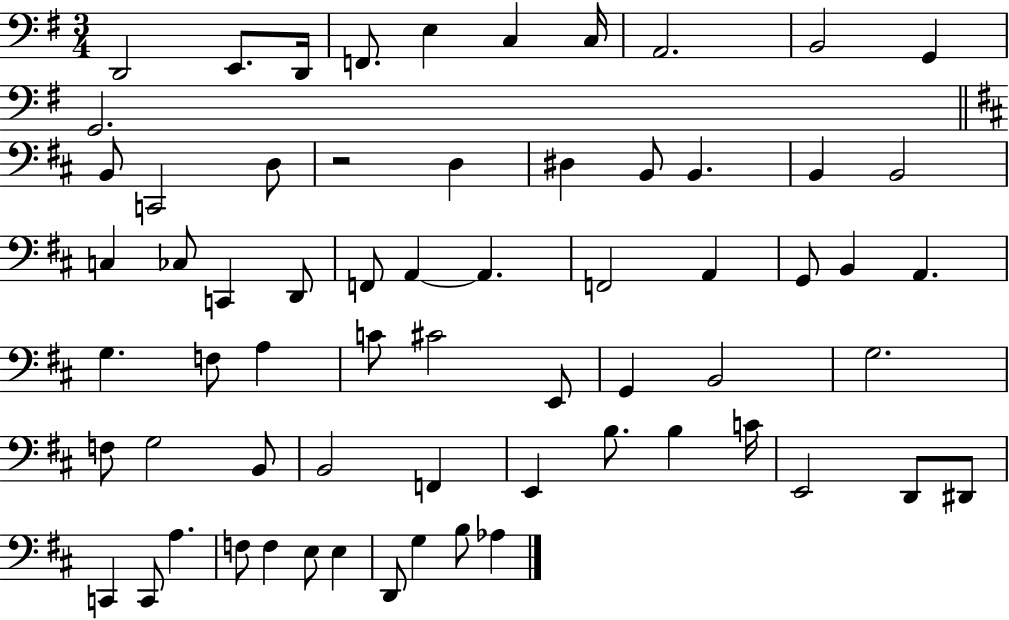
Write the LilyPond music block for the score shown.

{
  \clef bass
  \numericTimeSignature
  \time 3/4
  \key g \major
  d,2 e,8. d,16 | f,8. e4 c4 c16 | a,2. | b,2 g,4 | \break g,2. | \bar "||" \break \key d \major b,8 c,2 d8 | r2 d4 | dis4 b,8 b,4. | b,4 b,2 | \break c4 ces8 c,4 d,8 | f,8 a,4~ a,4. | f,2 a,4 | g,8 b,4 a,4. | \break g4. f8 a4 | c'8 cis'2 e,8 | g,4 b,2 | g2. | \break f8 g2 b,8 | b,2 f,4 | e,4 b8. b4 c'16 | e,2 d,8 dis,8 | \break c,4 c,8 a4. | f8 f4 e8 e4 | d,8 g4 b8 aes4 | \bar "|."
}